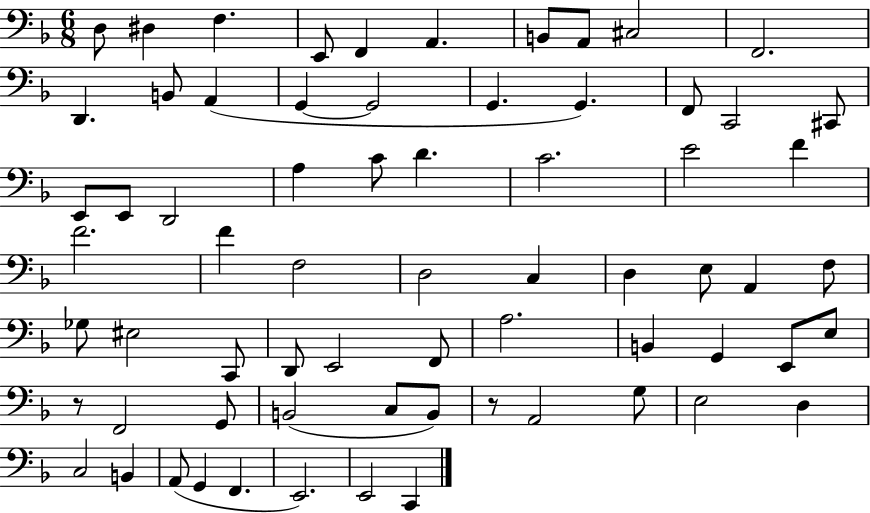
{
  \clef bass
  \numericTimeSignature
  \time 6/8
  \key f \major
  d8 dis4 f4. | e,8 f,4 a,4. | b,8 a,8 cis2 | f,2. | \break d,4. b,8 a,4( | g,4~ g,2 | g,4. g,4.) | f,8 c,2 cis,8 | \break e,8 e,8 d,2 | a4 c'8 d'4. | c'2. | e'2 f'4 | \break f'2. | f'4 f2 | d2 c4 | d4 e8 a,4 f8 | \break ges8 eis2 c,8 | d,8 e,2 f,8 | a2. | b,4 g,4 e,8 e8 | \break r8 f,2 g,8 | b,2( c8 b,8) | r8 a,2 g8 | e2 d4 | \break c2 b,4 | a,8( g,4 f,4. | e,2.) | e,2 c,4 | \break \bar "|."
}